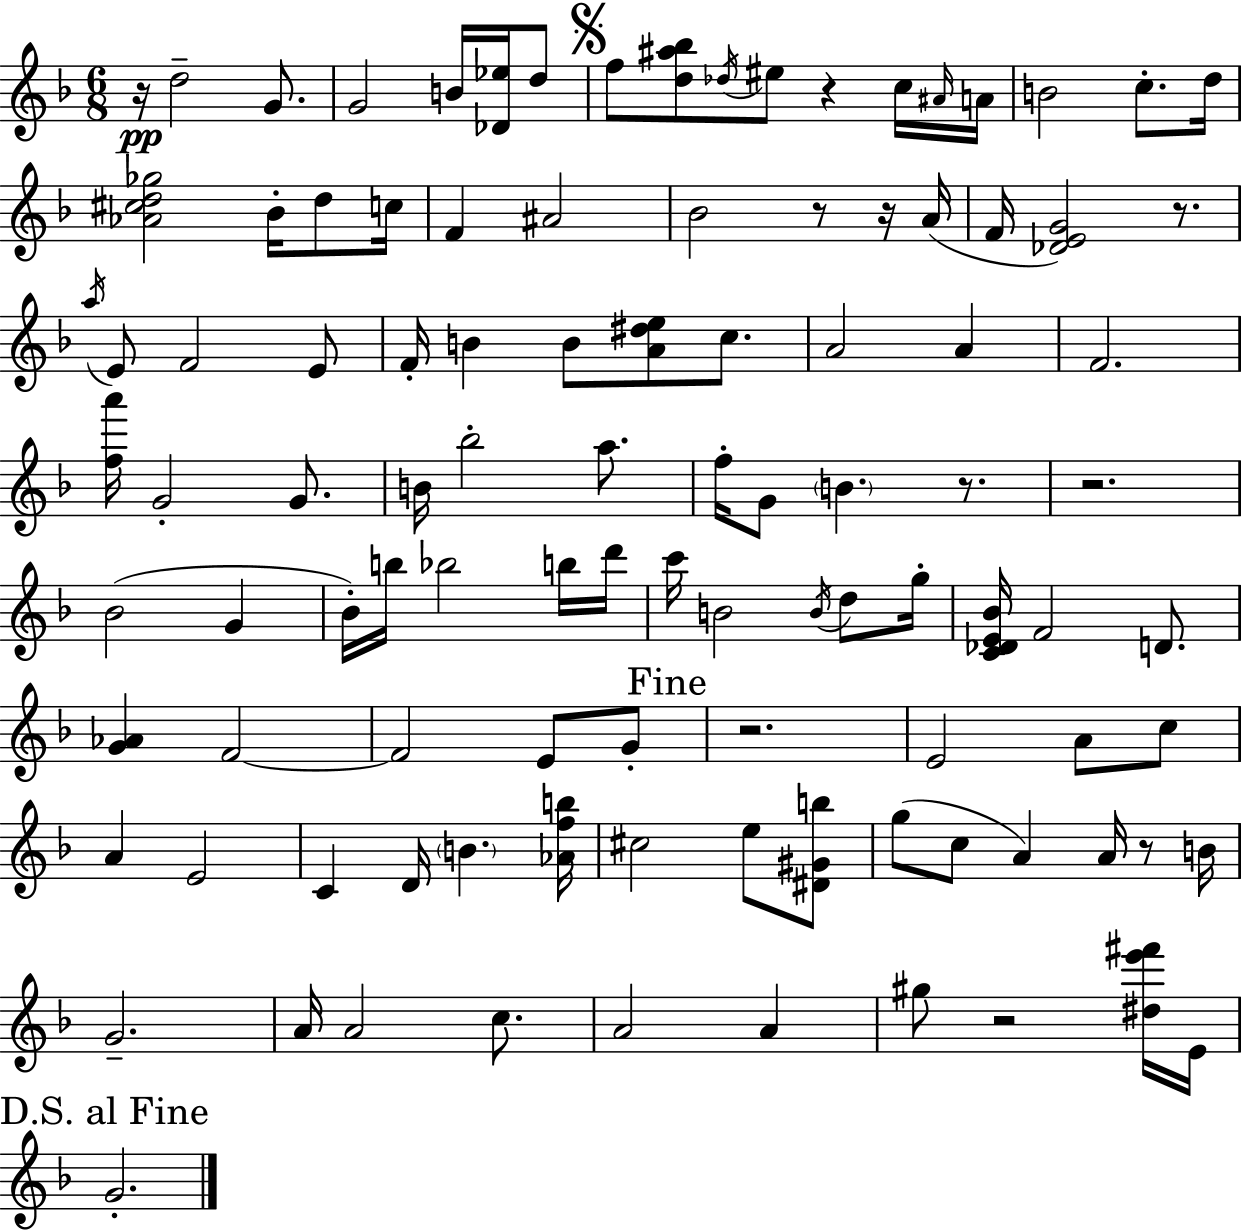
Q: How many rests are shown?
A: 10